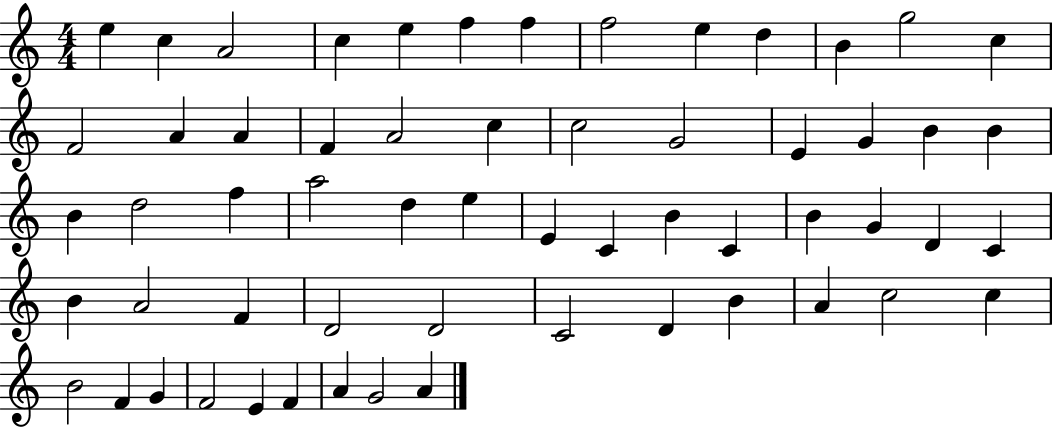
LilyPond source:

{
  \clef treble
  \numericTimeSignature
  \time 4/4
  \key c \major
  e''4 c''4 a'2 | c''4 e''4 f''4 f''4 | f''2 e''4 d''4 | b'4 g''2 c''4 | \break f'2 a'4 a'4 | f'4 a'2 c''4 | c''2 g'2 | e'4 g'4 b'4 b'4 | \break b'4 d''2 f''4 | a''2 d''4 e''4 | e'4 c'4 b'4 c'4 | b'4 g'4 d'4 c'4 | \break b'4 a'2 f'4 | d'2 d'2 | c'2 d'4 b'4 | a'4 c''2 c''4 | \break b'2 f'4 g'4 | f'2 e'4 f'4 | a'4 g'2 a'4 | \bar "|."
}